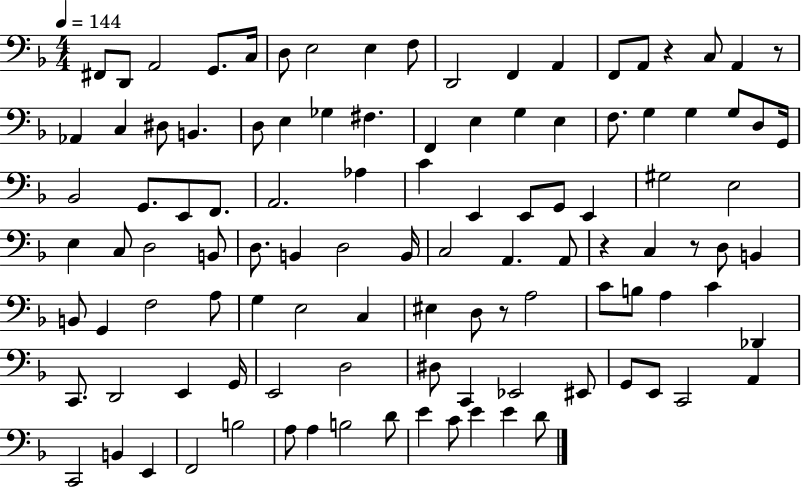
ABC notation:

X:1
T:
M:4/4
L:1/8
Q:1/4=144
K:F clef=bass
^F,, D,, A,,4 G,,3/2 C,/2 | D, E,4 E,2 F, | D,,4 F,,2 A,,2 | F,, A,, z2 C, A,,2 z |
_A,,2 C,2 ^D, =B,,3 | D, E,2 _G,2 ^F,3 | F,,2 E,2 G,2 E,2 | F,3/2 G,2 G,2 G, D, G,,/2 |
B,,4 G,,3/2 E,, F,,3/2 | A,,6 _A,2 | C2 E,,2 E,, G,, E,,2 | ^G,4 E,4 |
E,2 C, D,4 =B,, | D,3/2 =B,,2 D,4 =B,,/2 | C,4 A,,3 A,, | z2 C,2 z D, =B,,2 |
=B,, G,,2 F,4 A, | G,2 E,4 C,2 | ^E,2 D, z A,4 | C =B, A,2 C2 _D,,2 |
C,,3/2 D,,4 E,,2 G,,/2 | E,,4 D,4 | ^D, C,,2 _E,,4 ^E,, | G,, E,, C,,4 A,,2 |
C,,4 =B,,2 E,,2 | F,,4 =B,4 | A, A,2 =B,4 D | E2 C E2 E2 D |]